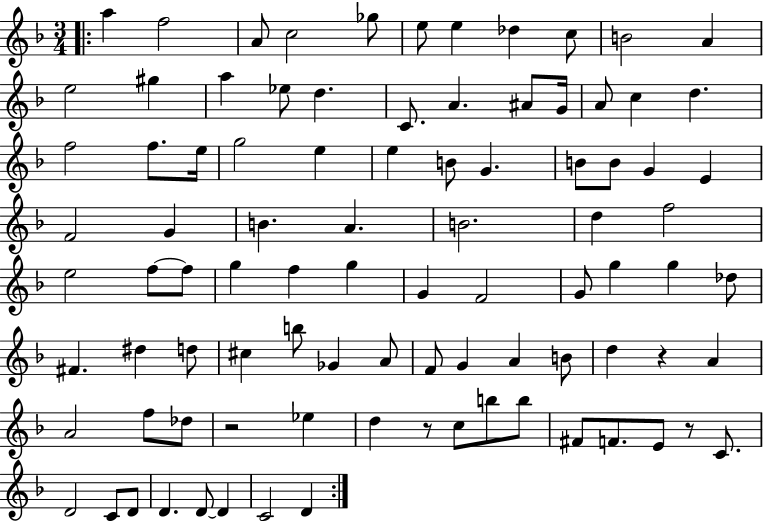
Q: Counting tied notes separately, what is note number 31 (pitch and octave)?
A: G4